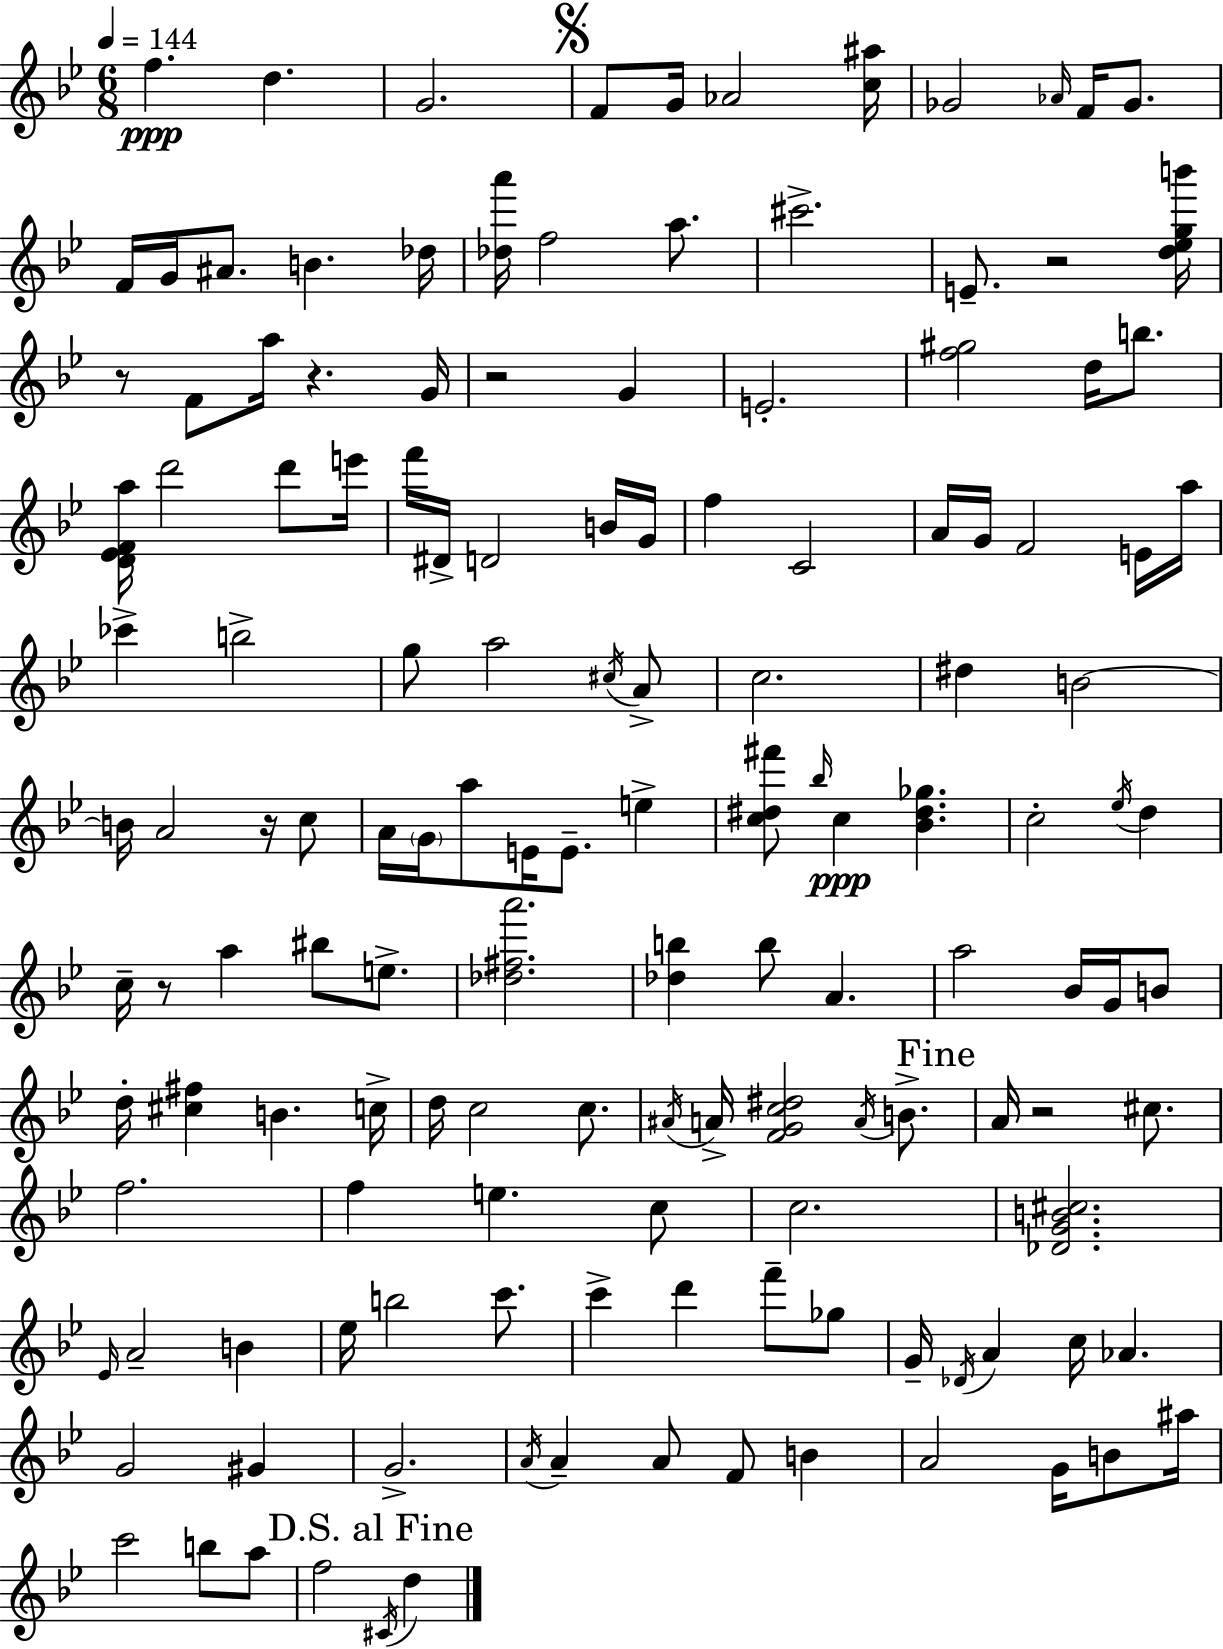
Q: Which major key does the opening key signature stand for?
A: Bb major